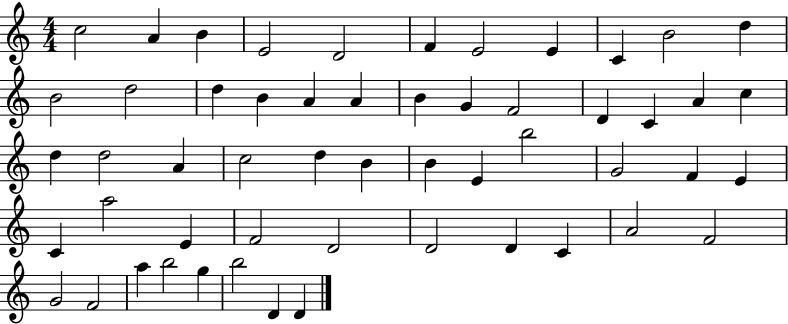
X:1
T:
M:4/4
L:1/8
K:C
c4 A2 B2 | E4 D4 | F2 E4 E2 | C2 B4 d2 |
B4 d4 | d2 B2 A2 A2 | B2 G2 F4 | D2 C2 A2 c2 |
d2 d4 A2 | c4 d2 B2 | B2 E2 b4 | G4 F2 E2 |
C2 a4 E2 | F4 D4 | D4 D2 C2 | A4 F4 |
G4 F4 | a2 b4 g2 | b4 D2 D2 |]